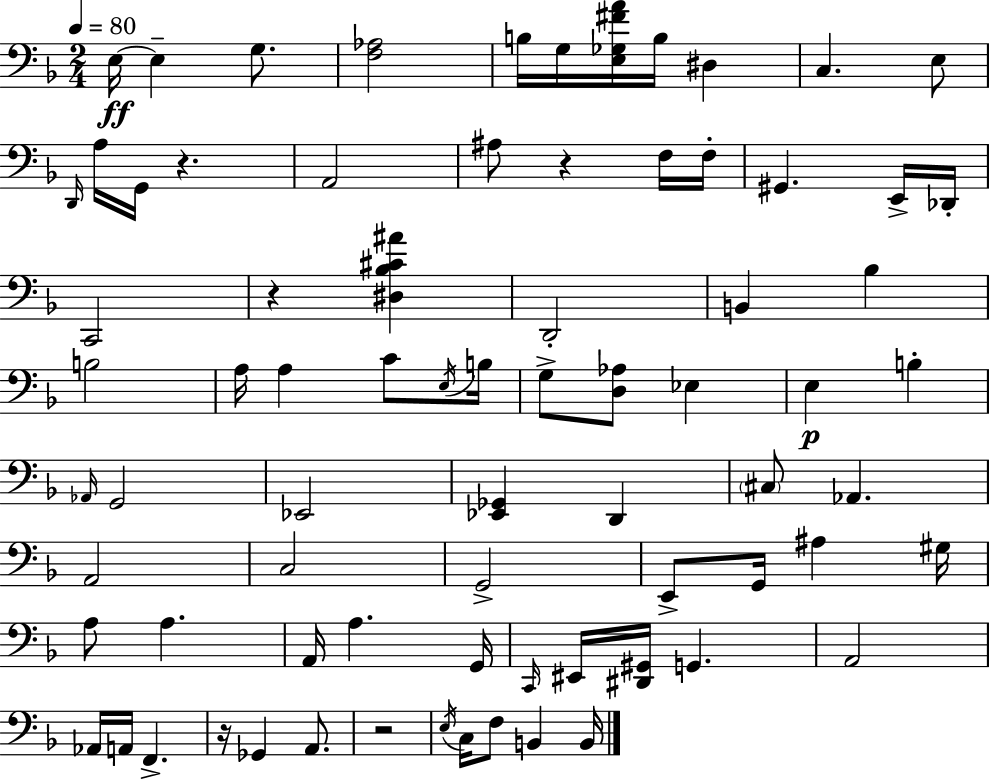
{
  \clef bass
  \numericTimeSignature
  \time 2/4
  \key d \minor
  \tempo 4 = 80
  e16~\ff e4-- g8. | <f aes>2 | b16 g16 <e ges fis' a'>16 b16 dis4 | c4. e8 | \break \grace { d,16 } a16 g,16 r4. | a,2 | ais8 r4 f16 f16-. | gis,4. e,16-> des,16-. | \break c,2 | r4 <dis bes cis' ais'>4 | d,2-. | b,4 bes4 | \break b2 | a16 a4 c'8 \acciaccatura { e16 } b16 | g8-> <d aes>8 ees4 | e4\p b4-. | \break \grace { aes,16 } g,2 | ees,2 | <ees, ges,>4 d,4 | \parenthesize cis8 aes,4. | \break a,2 | c2 | g,2-> | e,8-> g,16 ais4 gis16 | \break a8 a4. | a,16 a4. g,16 | \grace { c,16 } eis,16 <dis, gis,>16 g,4. | a,2 | \break aes,16 a,16 f,4.-> | r16 ges,4 a,8. | r2 | \acciaccatura { e16 } c16 f8 b,4 b,16 | \break \bar "|."
}